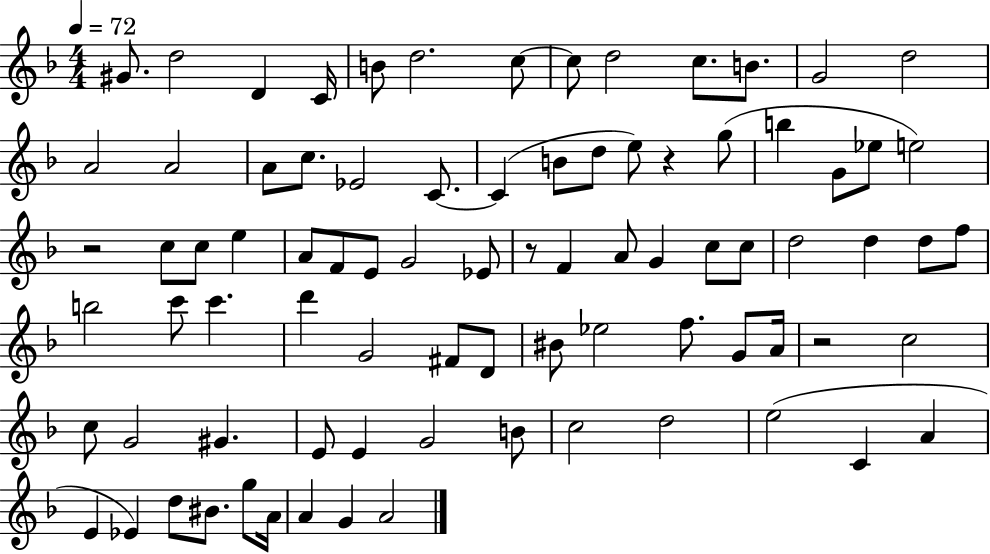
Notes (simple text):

G#4/e. D5/h D4/q C4/s B4/e D5/h. C5/e C5/e D5/h C5/e. B4/e. G4/h D5/h A4/h A4/h A4/e C5/e. Eb4/h C4/e. C4/q B4/e D5/e E5/e R/q G5/e B5/q G4/e Eb5/e E5/h R/h C5/e C5/e E5/q A4/e F4/e E4/e G4/h Eb4/e R/e F4/q A4/e G4/q C5/e C5/e D5/h D5/q D5/e F5/e B5/h C6/e C6/q. D6/q G4/h F#4/e D4/e B#4/e Eb5/h F5/e. G4/e A4/s R/h C5/h C5/e G4/h G#4/q. E4/e E4/q G4/h B4/e C5/h D5/h E5/h C4/q A4/q E4/q Eb4/q D5/e B#4/e. G5/e A4/s A4/q G4/q A4/h